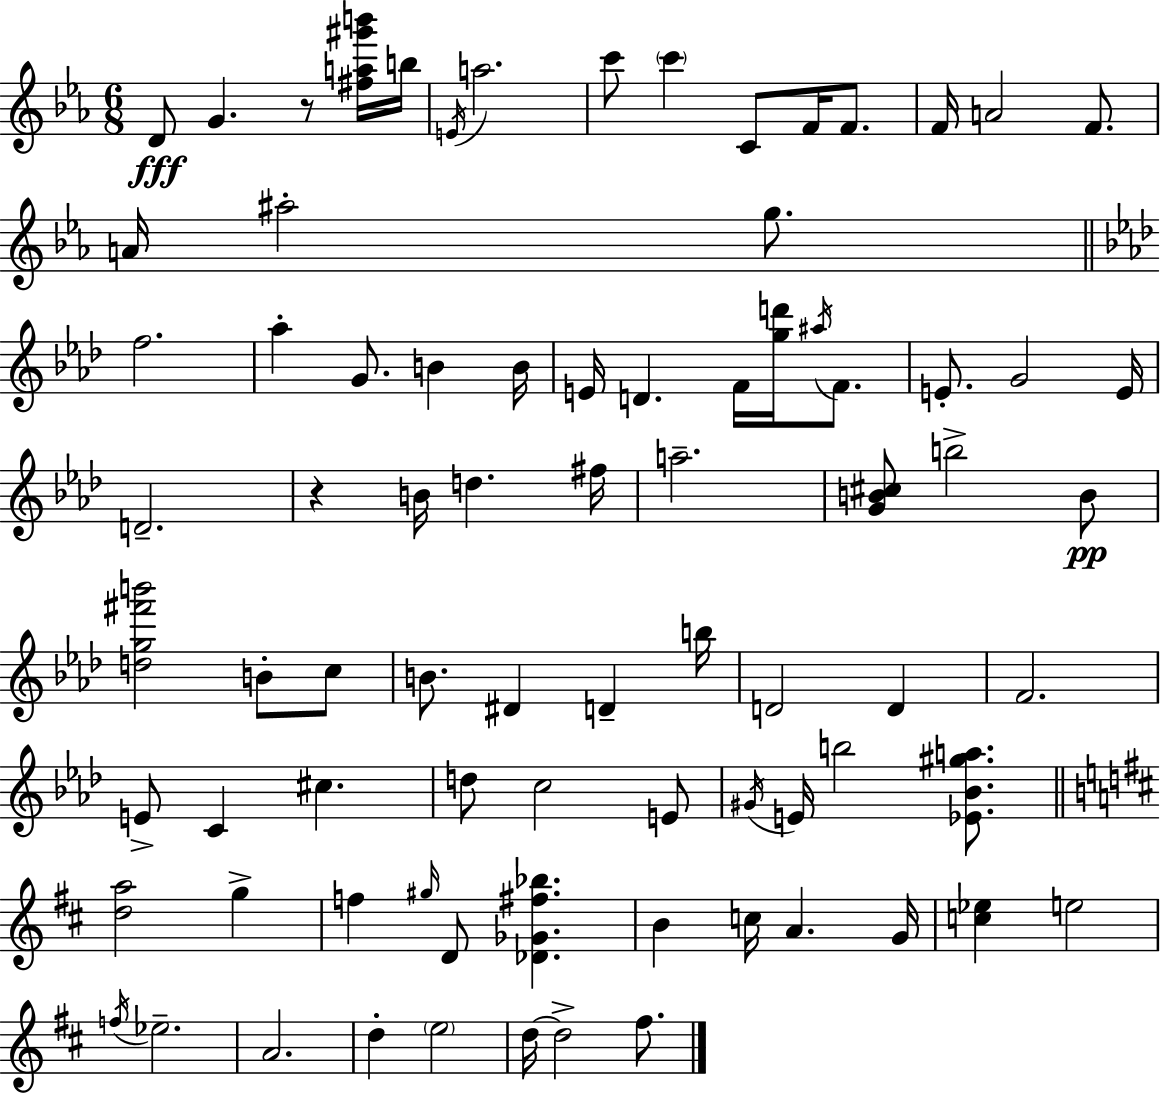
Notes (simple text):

D4/e G4/q. R/e [F#5,A5,G#6,B6]/s B5/s {E4/s} A5/h. C6/e C6/q C4/e F4/s F4/e. F4/s A4/h F4/e. A4/s A#5/h G5/e. F5/h. Ab5/q G4/e. B4/q B4/s E4/s D4/q. F4/s [G5,D6]/s {A#5/s} F4/e. E4/e. G4/h E4/s D4/h. R/q B4/s D5/q. F#5/s A5/h. [G4,B4,C#5]/e B5/h B4/e [D5,G5,F#6,B6]/h B4/e C5/e B4/e. D#4/q D4/q B5/s D4/h D4/q F4/h. E4/e C4/q C#5/q. D5/e C5/h E4/e {G#4/s} E4/s B5/h [Eb4,Bb4,G#5,A5]/e. [D5,A5]/h G5/q F5/q {G#5/s} D4/e [Db4,Gb4,F#5,Bb5]/q. B4/q C5/s A4/q. G4/s [C5,Eb5]/q E5/h {F5/s} Eb5/h. A4/h. D5/q E5/h D5/s D5/h F#5/e.